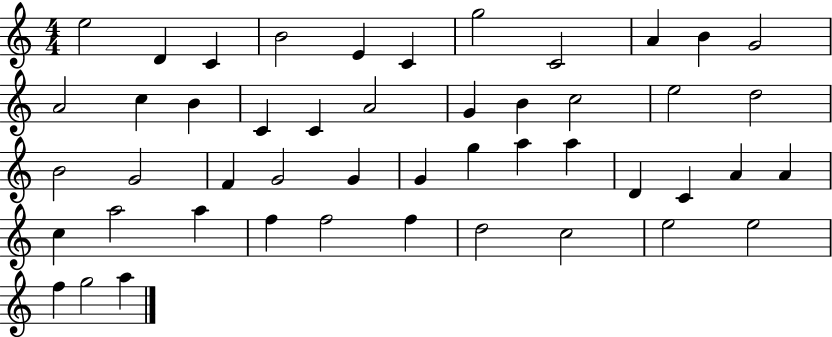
X:1
T:
M:4/4
L:1/8
K:C
e4 D2 C2 | B4 E2 C2 | g4 C4 | A2 B2 G4 |
A4 c2 B2 | C2 C2 A4 | G2 B2 c4 | e4 d4 |
B4 G4 | F2 G4 G2 | G2 g2 a2 a2 | D2 C2 A2 A2 |
c2 a4 a2 | f2 f4 f2 | d4 c4 | e4 e4 |
f2 g4 a2 |]